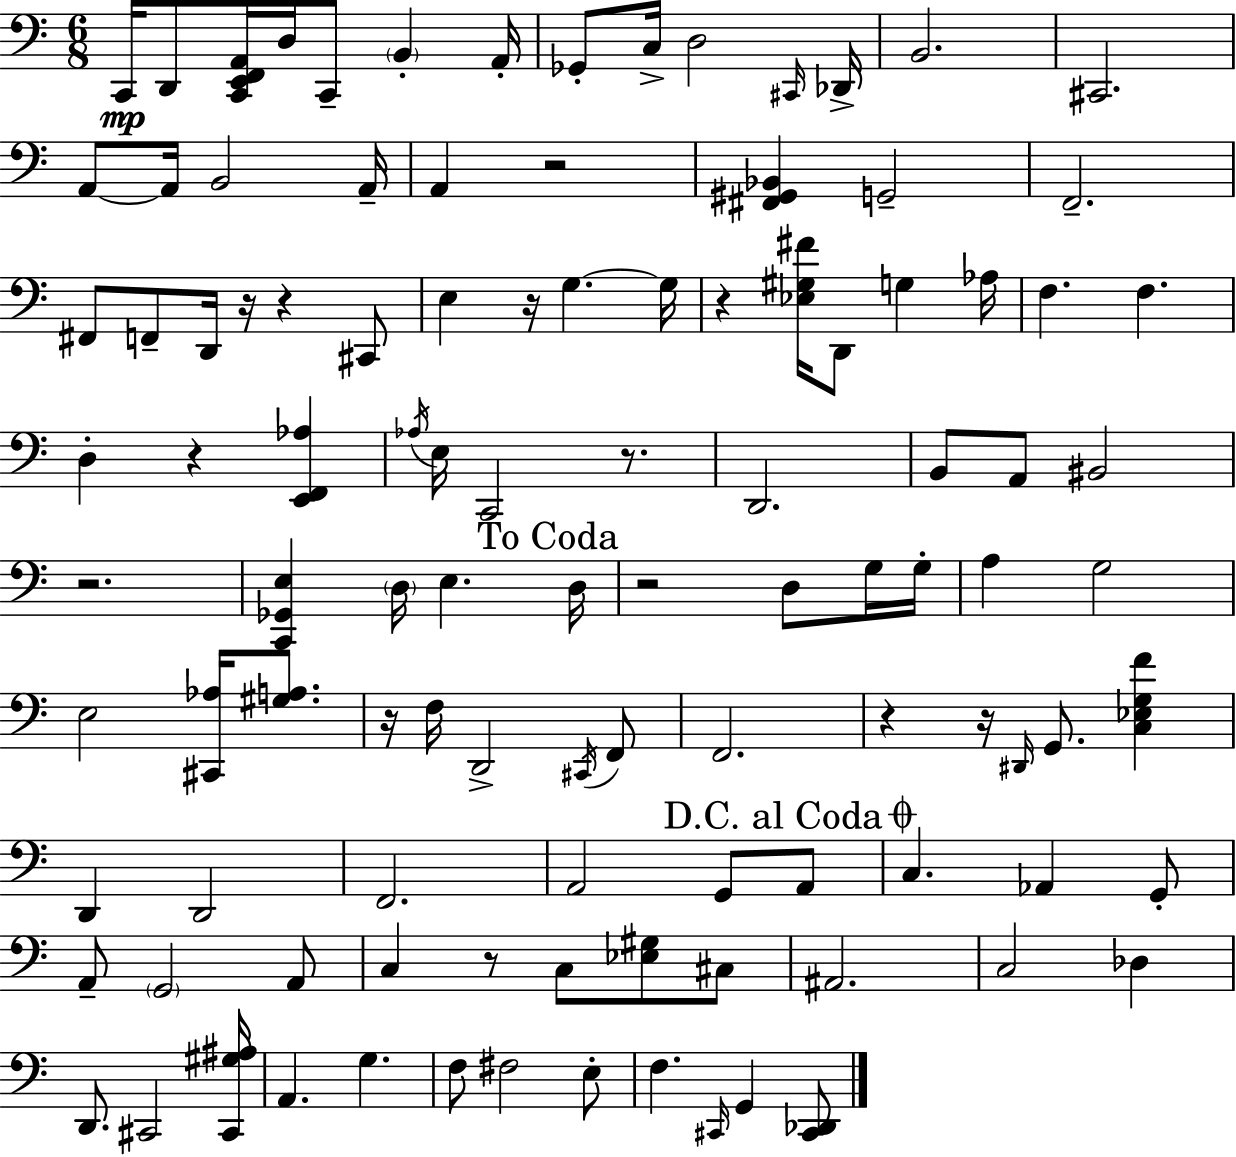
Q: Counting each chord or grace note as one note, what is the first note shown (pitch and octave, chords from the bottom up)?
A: C2